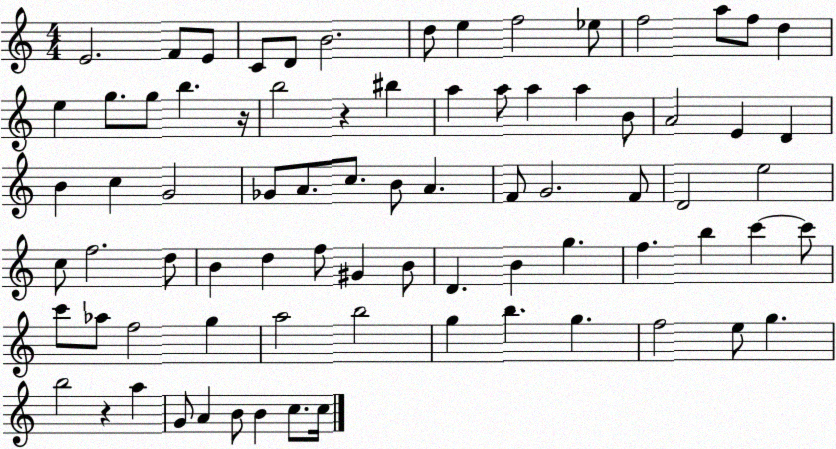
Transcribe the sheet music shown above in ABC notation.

X:1
T:
M:4/4
L:1/8
K:C
E6 F E | C D B6 | d e2 f4 _e | f4 a f d2 |
e2 g3/2 g b3 z/2 | b4 z2 ^b2 | a2 a a2 a2 B | A4 E2 D2 |
B2 c2 G4 | _G A3/2 c3/2 B A3 | F G6 F | D4 e4 |
c f6 d | B2 d2 f ^G2 B | D3 B2 g3 | f3 b2 c'2- c' |
c' _a f4 g2 | a4 b4 | g2 b3 g3 | f4 e g3 |
b4 z2 a2 | G A2 B B2 c3/2 c/2 |]